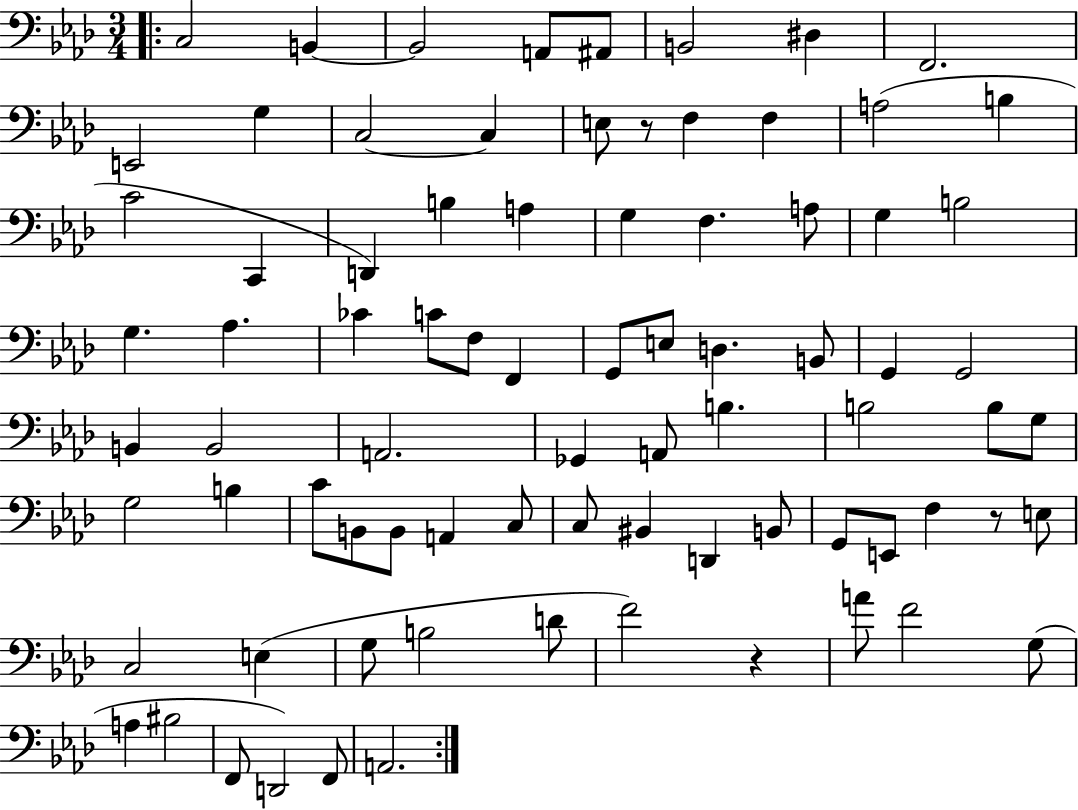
X:1
T:
M:3/4
L:1/8
K:Ab clef=bass
|: C,4 =B,,2- | =B,,4 =A,, ^A,, | =B,,4 ^D,2 | F,,6 |
=E,,4 G,2 | C,4- C,2 | =E, z F,2 F,2 | (=A,4 =B,2 |
C4 C,,2 | =D,,2) =B,2 =A,2 | G,2 F,3 =A, | G,2 =B,4 |
G,3 A,3 | _C2 =C F, F,,2 | G,, =E, =D,3 =B,, | G,,2 G,,4 |
=B,,2 =B,,4 | =A,,6 | _G,,2 =A,, =B,3 | =B,4 =B, G, |
G,4 =B,2 | C =B,, =B,, =A,,2 C, | C, ^B,,2 =D,,2 =B,, | G,, =E,, F,2 z =E, |
C,4 (=E,2 | G, =B,4 =D | F4) z2 | =A F4 (G, |
=A,2 ^B,4 | F,, =D,,4) F,, | =A,,6 :|